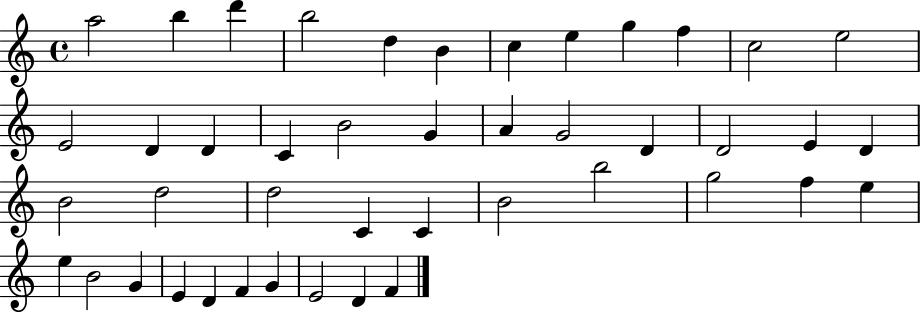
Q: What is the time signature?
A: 4/4